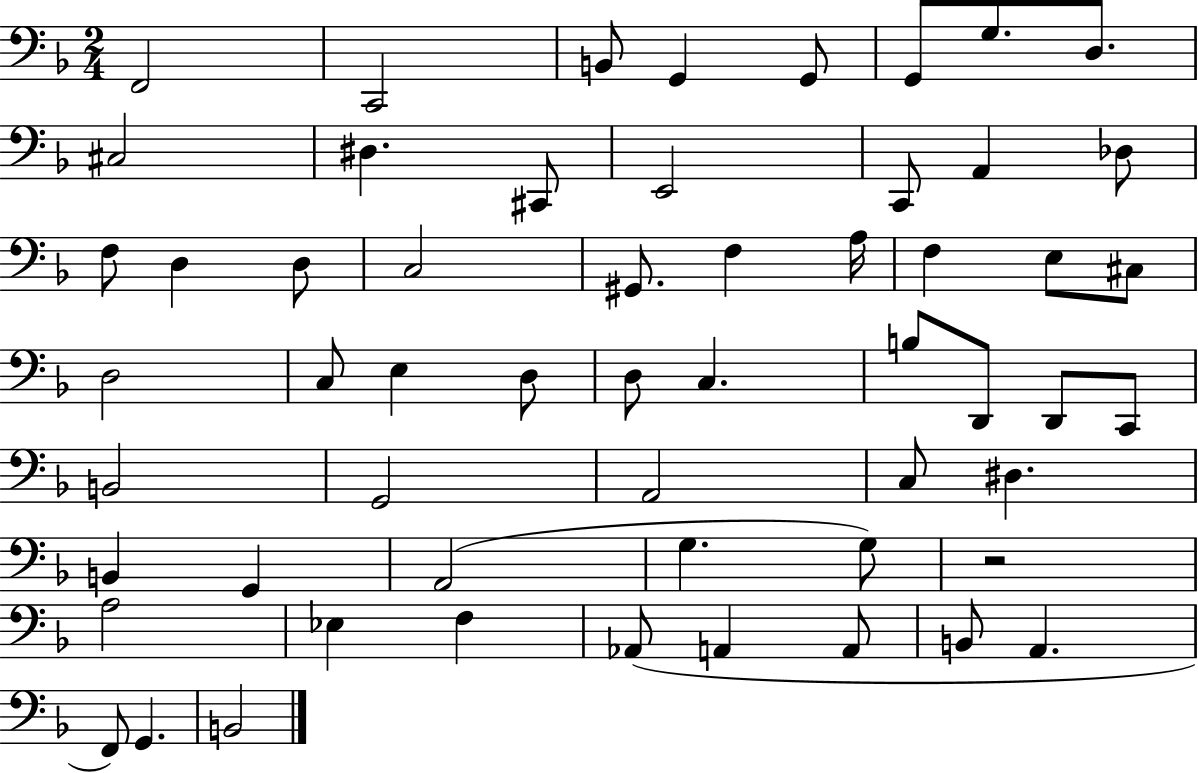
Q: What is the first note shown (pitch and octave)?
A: F2